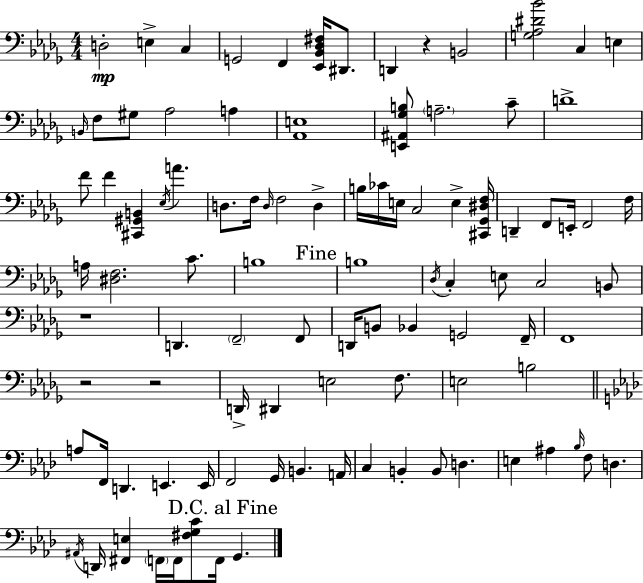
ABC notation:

X:1
T:
M:4/4
L:1/8
K:Bbm clef=bass
!mp!.=D,4 !accent!=E,2 C,2 | =G,,4 F,,2 [E,,B,,D,^F,]/2 ^D,,3/2 | =D,,2 z2 =B,,4 | [=G,A,^DB]4 C,2 =E,2 |
{=B,,/2} F, ^G, A,4 =A,2 | [A,,=E,]8 | [=E,,^A,,G,=B,] !tenuto!=A,6 !tenuto!C | !accent!=D8 |
F F2 [^C,,^G,,=B,,]2 {/E,/2} =A3 | =D,3/2 F,/2 {=D,/2} F,4 !accent!=D,2 | =B,/2 _C/2 =E,/2 =C,4 !accent!=E,2 [^C,,G,,^D,F,]/2 | !tenuto!=D,,2 F,, .=E,,/2 F,,4 F,/2 |
=A,/2 [^D,F,]6 C3/2 | =B,8 "^Fine"| =B,8 | {/D,/2} .C,2 =E, C,4 =B,, |
z8 | =D,,3 !tenuto!F,,4 F,, | =D,,/2 =B,, _B,,2 =G,,4 !tenuto!F,,/2 | F,,8 |
z4 z4 | !accent!=D,,/2 ^D,,2 =E,4 F,3/2 | =E,4 =B,4 ||
K:Ab clef=bass
=A, F,,/2 =D,,3 =E,,3 =E,,/2 | F,,4 G,,/2 =B,,3 =A,,/2 | C,2 .=B,,2 =B,, =D,3 | =E,2 ^A,2 {B,/2} F, =D,3 |
{/^A,,/2} =D,,/2 [^F,,=E,]2 =F,,/2 =F,,/2 [^F,G,C] =F,,/2 G,,3 "^D.C. al Fine"|]